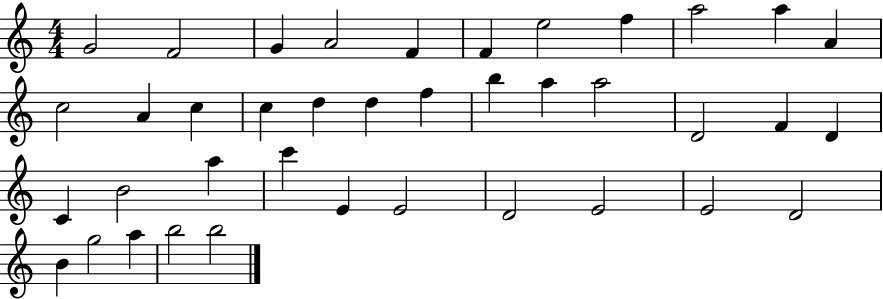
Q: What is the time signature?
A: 4/4